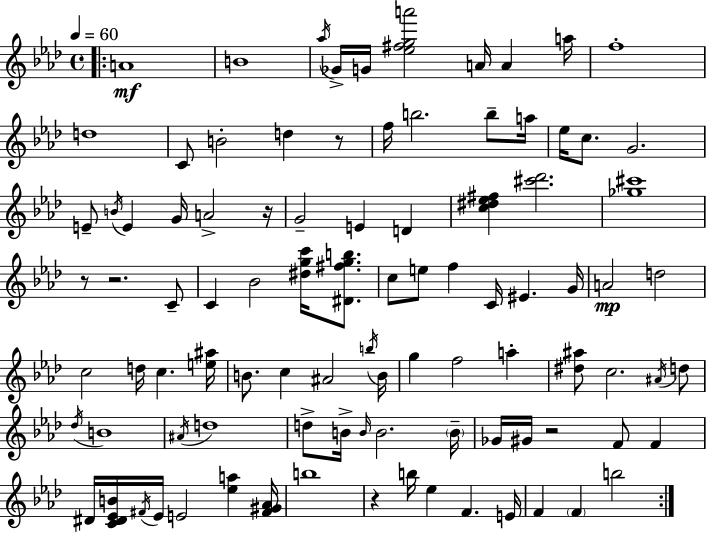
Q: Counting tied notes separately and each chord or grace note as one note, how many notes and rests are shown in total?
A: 95